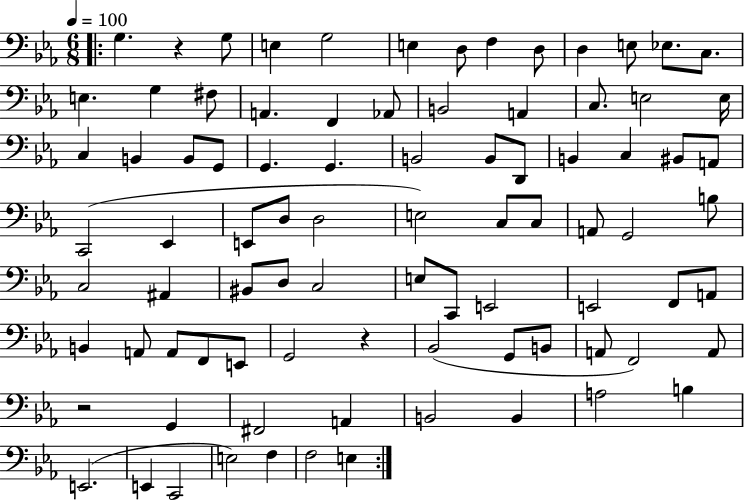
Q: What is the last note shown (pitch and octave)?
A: E3